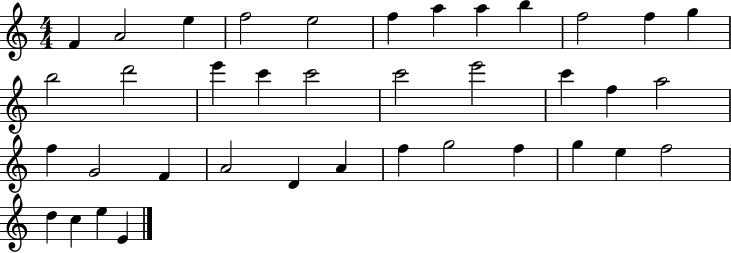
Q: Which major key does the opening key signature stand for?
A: C major